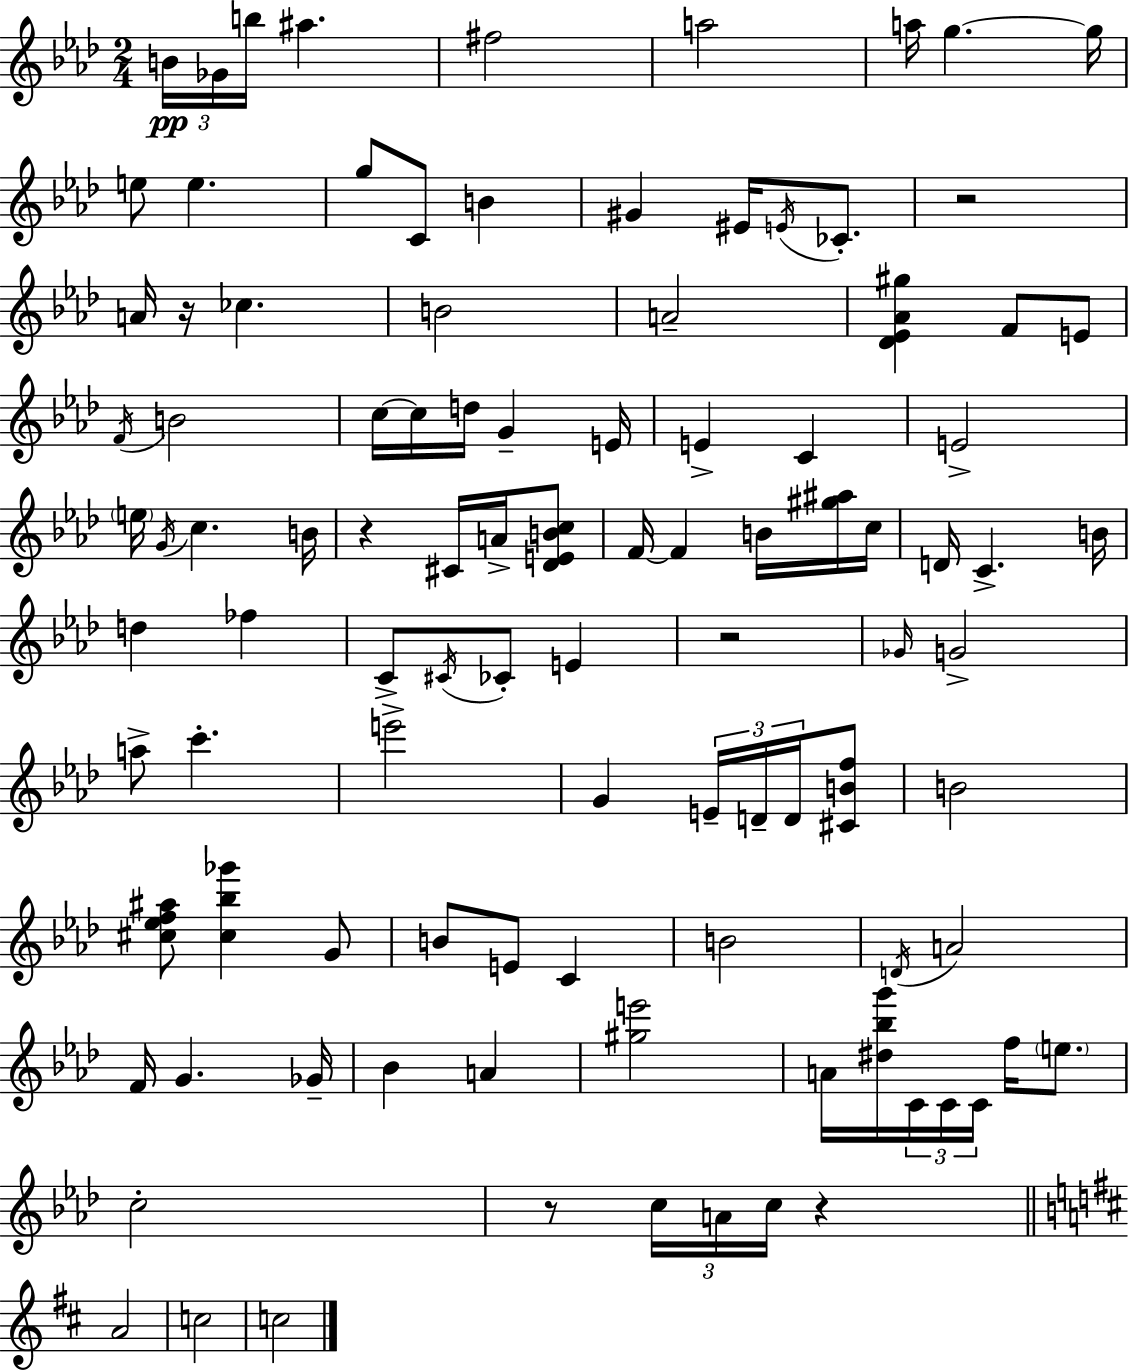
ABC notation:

X:1
T:
M:2/4
L:1/8
K:Fm
(3!pp!=B/2 _G/2 =b/2 ^a3 | ^f4 | =a4 | =a/2 g3- g/2 |
=e =e3 | g C =B2 | ^G2 ^E/2 {/=E/2} ._C3/2 | z4 |
=A/2 z/2 _c3 | =B4 | !tenuto!=A4 | [DEA^g]2 F =E |
{/F/2} =B4 | c/2- c/2 =d/2 !tenuto!G2 =E/2 | !accent!=E2 C2 | !accent!=E4 |
=e/2 {/G/2} c3 =B/2 | z2 ^C/2 !accent!=A/2 [D=E=B=c] | F/2- F2 =B/2 [^g^a]/2 c/2 | =D/2 !accent!C3 =B/2 |
=d2 _f2 | !accent!C {/^C/2} ._C =E2 | z4 | {_G/2} !accent!=G4 |
!accent!=a .c'3 | !accent!=e'4 | G2 (3!tenuto!=E/2 !tenuto!=D/2 =D/2 [^C=Bf] | =B4 |
[^cef^a] [^cb_g']2 =G | =B =E C2 | =B4 | {/=D/2} =A4 |
F/2 G3 !tenuto!_G/2 | B2 =A2 | [^g=e']4 | =A/2 [^dbg']/2 (3C/2 C/2 C/2 f/2 =e3/2 |
.c4 | z (3c/2 =A/2 c/2 z2 ||
K:D
A4 | =c4 | =c4 |]